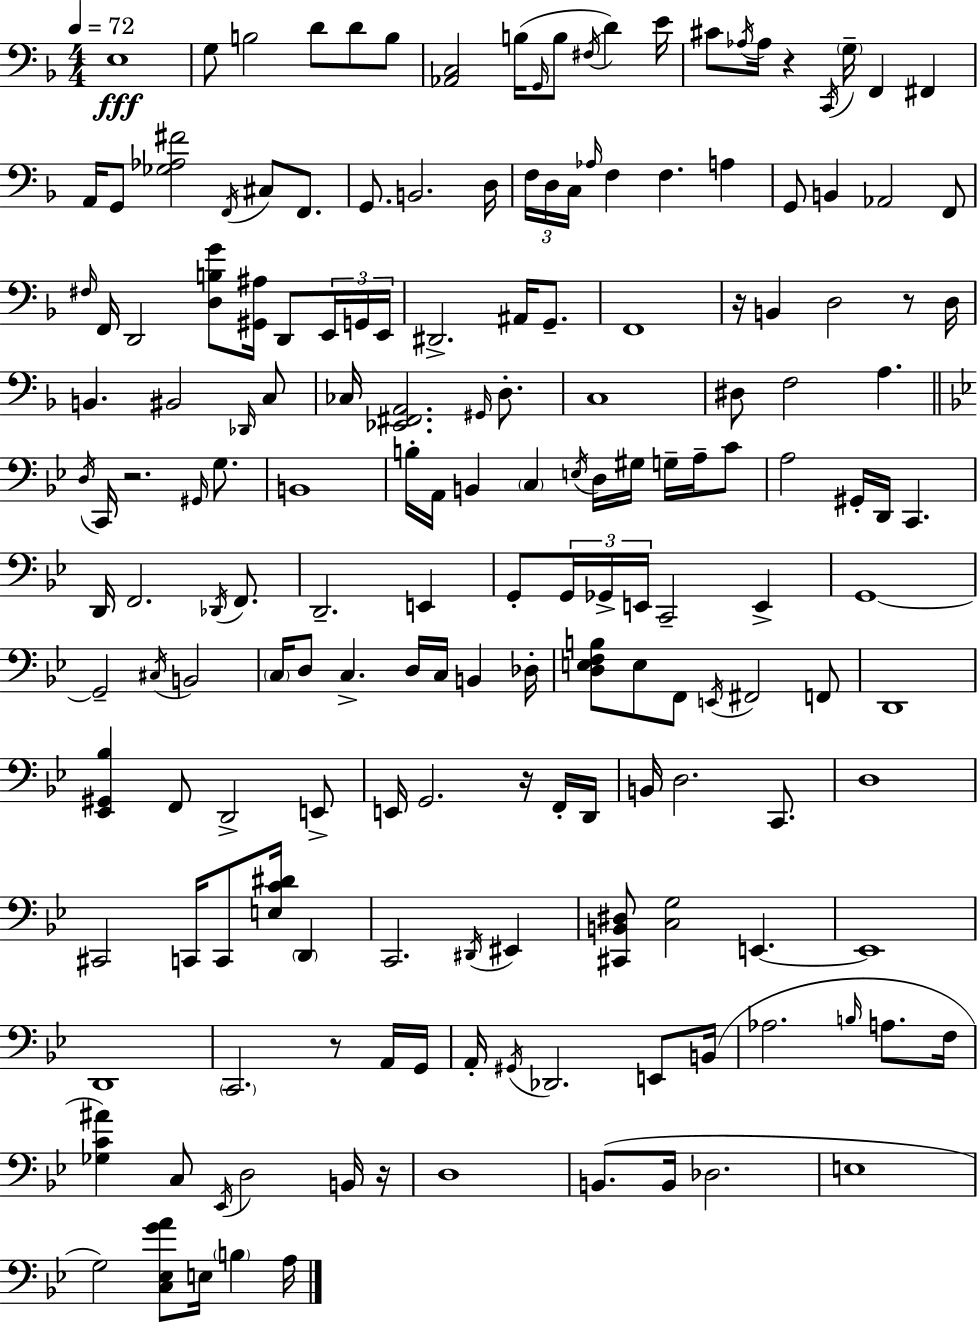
X:1
T:
M:4/4
L:1/8
Q:1/4=72
K:F clef=bass
!fff!E,8 | G, =B,4 D D =B, | [_A,,C,]4 (=B,/2 {G,,/2} =B, {/^F,/2} D2) E/2 | ^C {/_A,/2} _A,/2 z2 {/=C,,/2} !tenuto!G,/2 F,,2 ^F,,2 |
A,,/2 G,, [_G,_A,^F]4 {/=F,,/2} ^C, =F,,3/2 | G,,3/2 =B,,6 D,/2 | (3F,/2 D,/2 C,/2 {_A,/2} F,2 F,3 =A,2 | G,, =B,,2 _A,,4 F,, |
{^F,/2} =F,,/2 D,,4 [D,=B,G] [^G,,^A,]/2 D,, (3E,,/2 =G,,/2 E,,/2 | !accent!^D,,6 ^A,,/2 !tenuto!G,,3/2 | F,,8 | z/2 =B,,2 D,4 z D,/2 |
=B,,3 ^B,,4 {_D,,/2} C, | _C,/2 [_E,,^F,,A,,]6 {^G,,/2} .D,3/2 | C,8 | ^D, F,4 A,3 ||
K:Bb clef=bass
{/D,/2} C,,/2 z6 {^G,,/2} =G,3/2 | =B,,8 | .=B,/2 A,,/2 =B,,2 C,2 {/=E,/2} D,/2 ^G,/2 !tenuto!=G,/2 !tenuto!A,/2 C | A,4 .^G,,/2 D,,/2 C,,3 |
D,,/2 F,,6 {/_D,,/2} F,,3/2 | !tenuto!D,,6 =E,,2 | .G,, (3G,,/2 !accent!_G,,/2 =E,,/2 !tenuto!C,,4 !accent!=E,,2 | G,,8- |
!tenuto!G,,4 {/^C,/2} =B,,4 | C,/2 D, !accent!C,3 D,/2 C,/2 =B,,2 ._D,/2 | [D,=E,F,=B,] =E, F,, {/=E,,/2} ^F,,4 =F,, | D,,8 |
[E,,^G,,B,]2 F,, !accent!D,,4 !accent!=E,, | =E,,/2 G,,6 z/2 .F,,/2 D,,/2 | =B,,/2 D,6 C,,3/2 | D,8 |
^C,,4 =C,,/2 =C,, [=E,=C^D]/2 =D,,2 | C,,6 {/^D,,/2} ^E,,2 | [^C,,=B,,^D,] [=C,G,]4 =E,,3- | =E,,8 |
D,,8 | C,,6 z A,,/2 G,,/2 | .A,,/2 {/^G,,/2} _D,,6 =E,, (=B,,/2 | _A,6 {=B,/2} =A,3/2 F,/2 |
[_G,C^A]2) C, {/E,,/2} D,4 =B,,/2 z/2 | D,8 | (=B,,3/2 =B,,/2 _D,6 | =E,8 |
G,4) [C,E,GA] =E,/2 =B,2 A,/2 |]